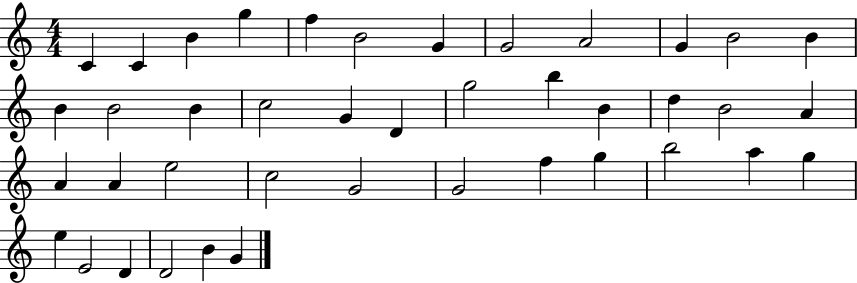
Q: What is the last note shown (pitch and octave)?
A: G4